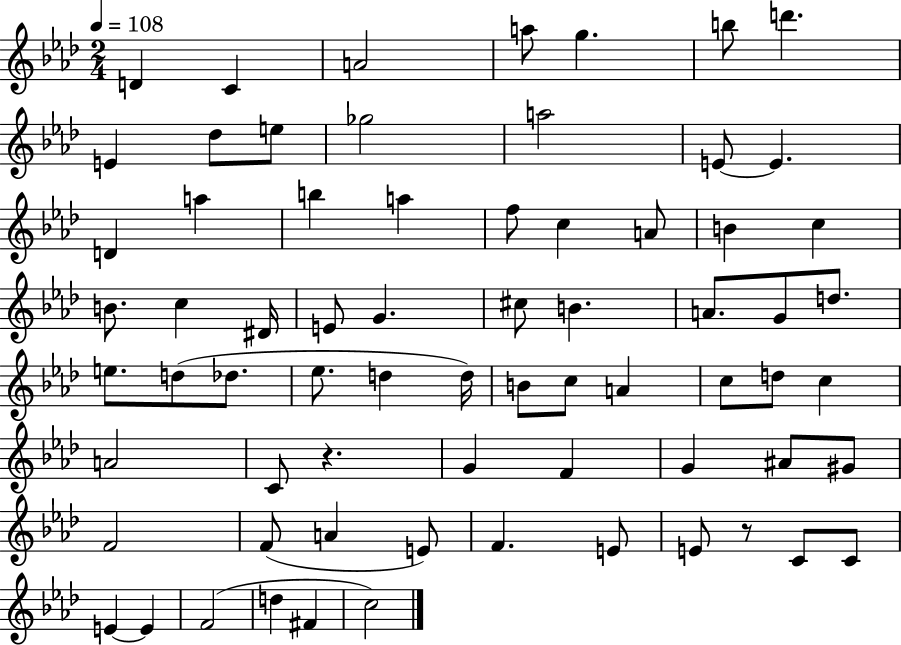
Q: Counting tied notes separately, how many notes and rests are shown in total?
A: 69